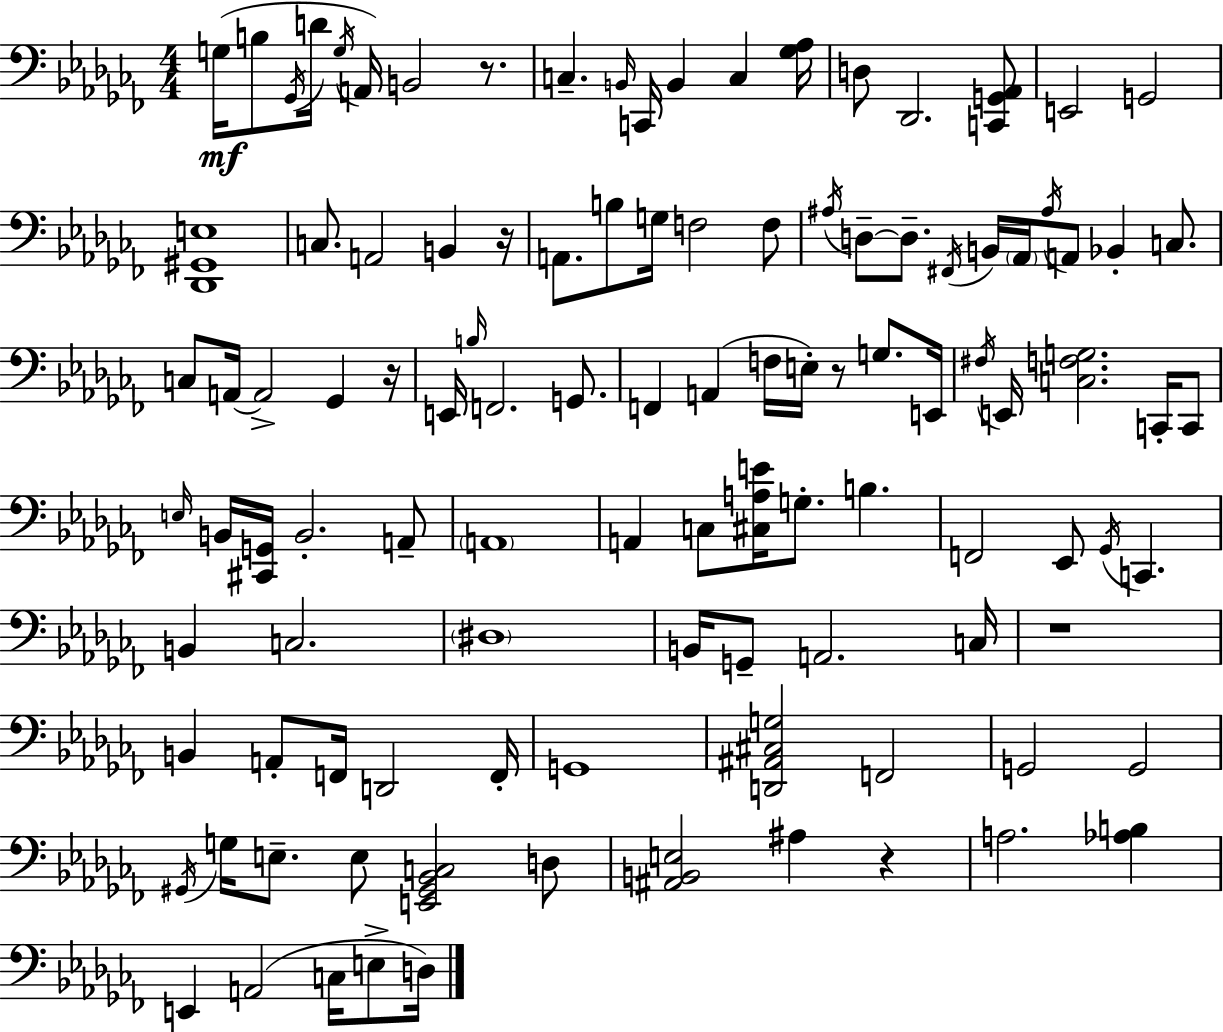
{
  \clef bass
  \numericTimeSignature
  \time 4/4
  \key aes \minor
  g16(\mf b8 \acciaccatura { ges,16 } d'16 \acciaccatura { g16 }) a,16 b,2 r8. | c4.-- \grace { b,16 } c,16 b,4 c4 <ges aes>16 | d8 des,2. <c, g, aes,>8 | e,2 g,2 | \break <des, gis, e>1 | c8. a,2 b,4 r16 | a,8. b8 g16 f2 f8 | \acciaccatura { ais16 } d8--~ d8.-- \acciaccatura { fis,16 } b,16 \parenthesize aes,16 \acciaccatura { ais16 } a,8 bes,4-. c8. | \break c8 a,16~ a,2-> ges,4 r16 | e,16 \grace { b16 } f,2. g,8. | f,4 a,4( f16 e16-.) r8 g8. e,16 | \acciaccatura { fis16 } e,16 <c f g>2. c,16-. c,8 | \break \grace { e16 } b,16 <cis, g,>16 b,2.-. a,8-- | \parenthesize a,1 | a,4 c8 <cis a e'>16 g8.-. b4. | f,2 ees,8 \acciaccatura { ges,16 } c,4. | \break b,4 c2. | \parenthesize dis1 | b,16 g,8-- a,2. c16 | r1 | \break b,4 a,8-. f,16 d,2 f,16-. | g,1 | <d, ais, cis g>2 f,2 | g,2 g,2 | \break \acciaccatura { gis,16 } g16 e8.-- e8 <e, gis, bes, c>2 d8 | <ais, b, e>2 ais4 r4 | a2. <aes b>4 | e,4 a,2( c16 e8-> d16) | \break \bar "|."
}